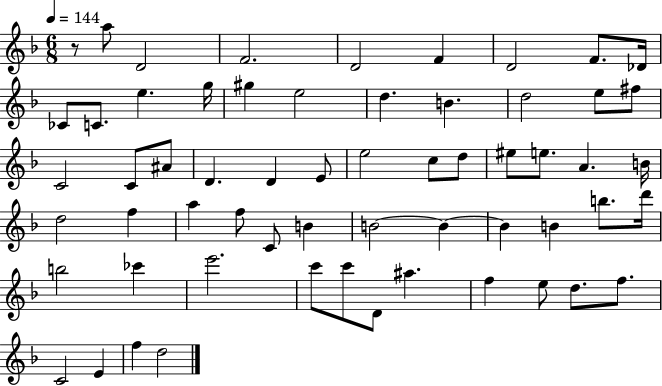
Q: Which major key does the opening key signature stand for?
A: F major